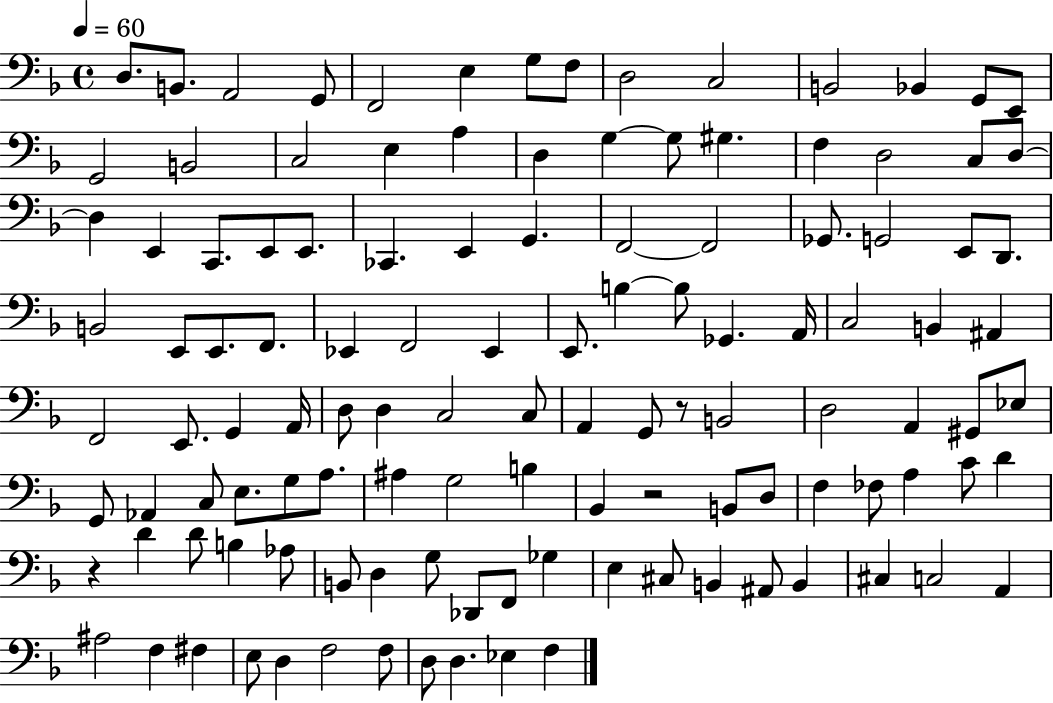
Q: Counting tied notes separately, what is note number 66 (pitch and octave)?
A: G2